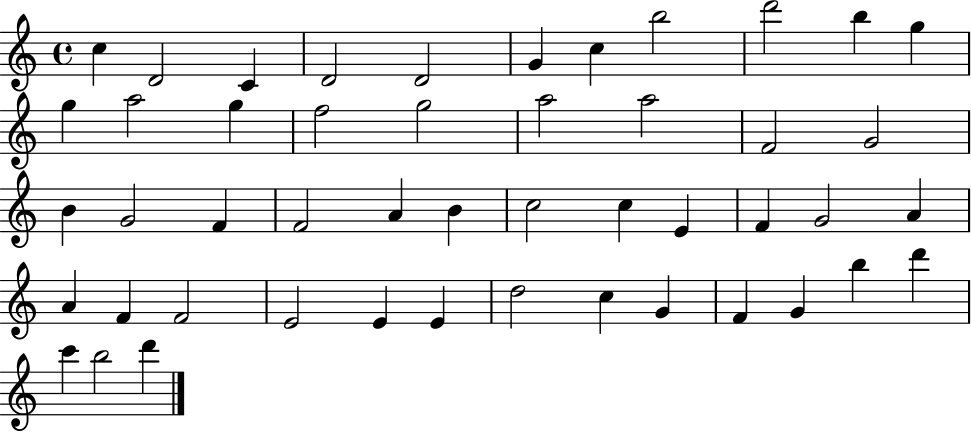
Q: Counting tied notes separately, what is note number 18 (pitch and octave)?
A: A5